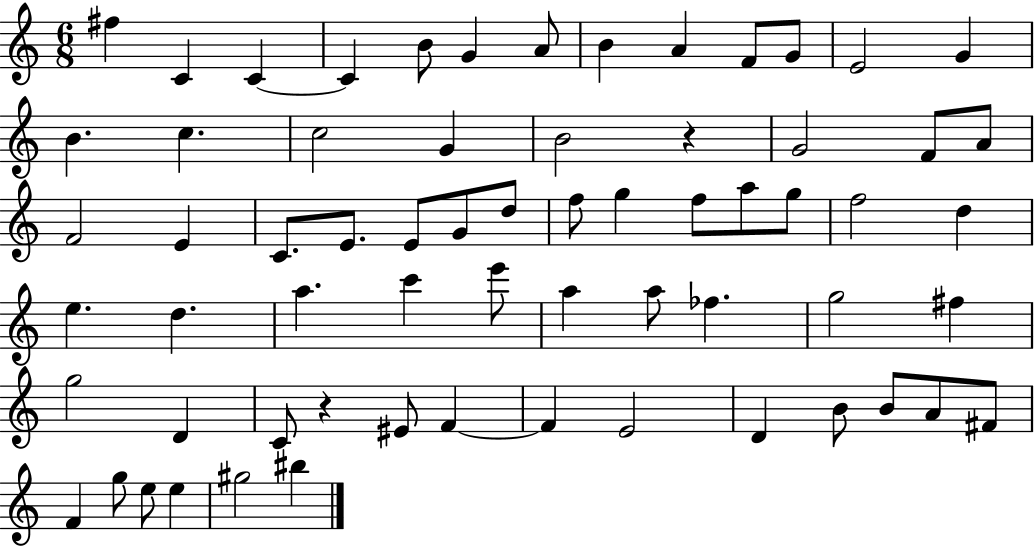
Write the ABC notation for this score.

X:1
T:
M:6/8
L:1/8
K:C
^f2 C2 C2- | C2 B G2 A | B2 A2 F G | E4 G2 |
B3 c3 | c4 G2 | B4 z2 | G4 F A |
F4 E2 | C3/2 E3/2 E G d | f g2 f a g | f4 d2 |
e3 d3 | a3 c'2 e' | a2 a _f3 | g4 ^f2 |
g4 D2 | C z2 ^E F2- | F2 E4 | D2 B B A ^F |
F2 g e e2 | ^g4 ^b2 |]